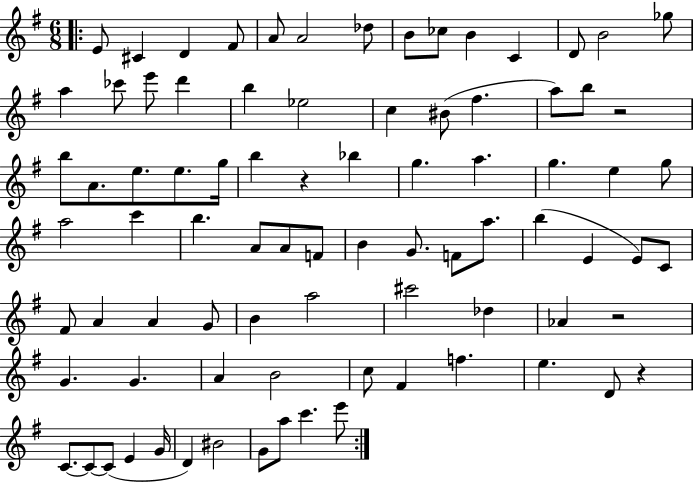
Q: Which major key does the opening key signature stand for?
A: G major